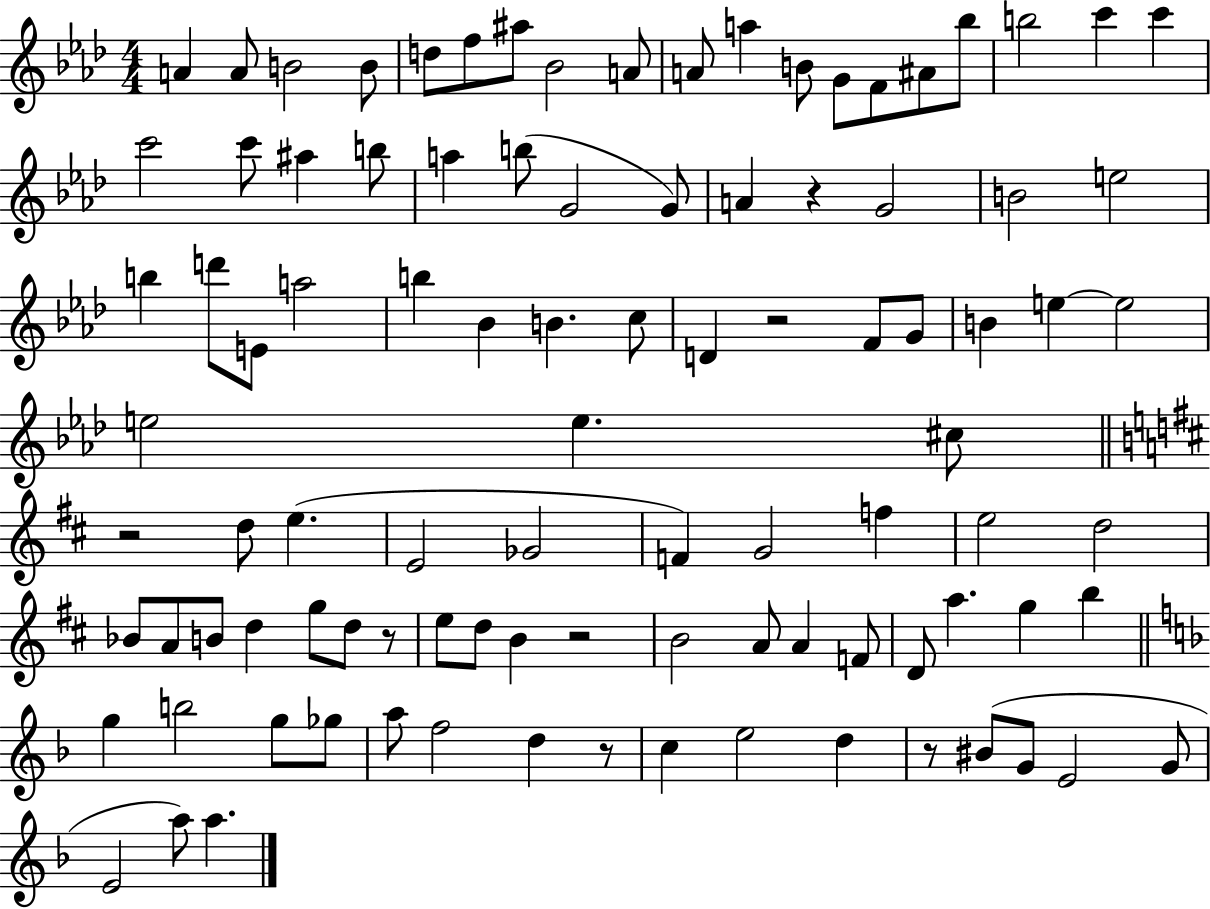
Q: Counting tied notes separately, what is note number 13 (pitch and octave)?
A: G4